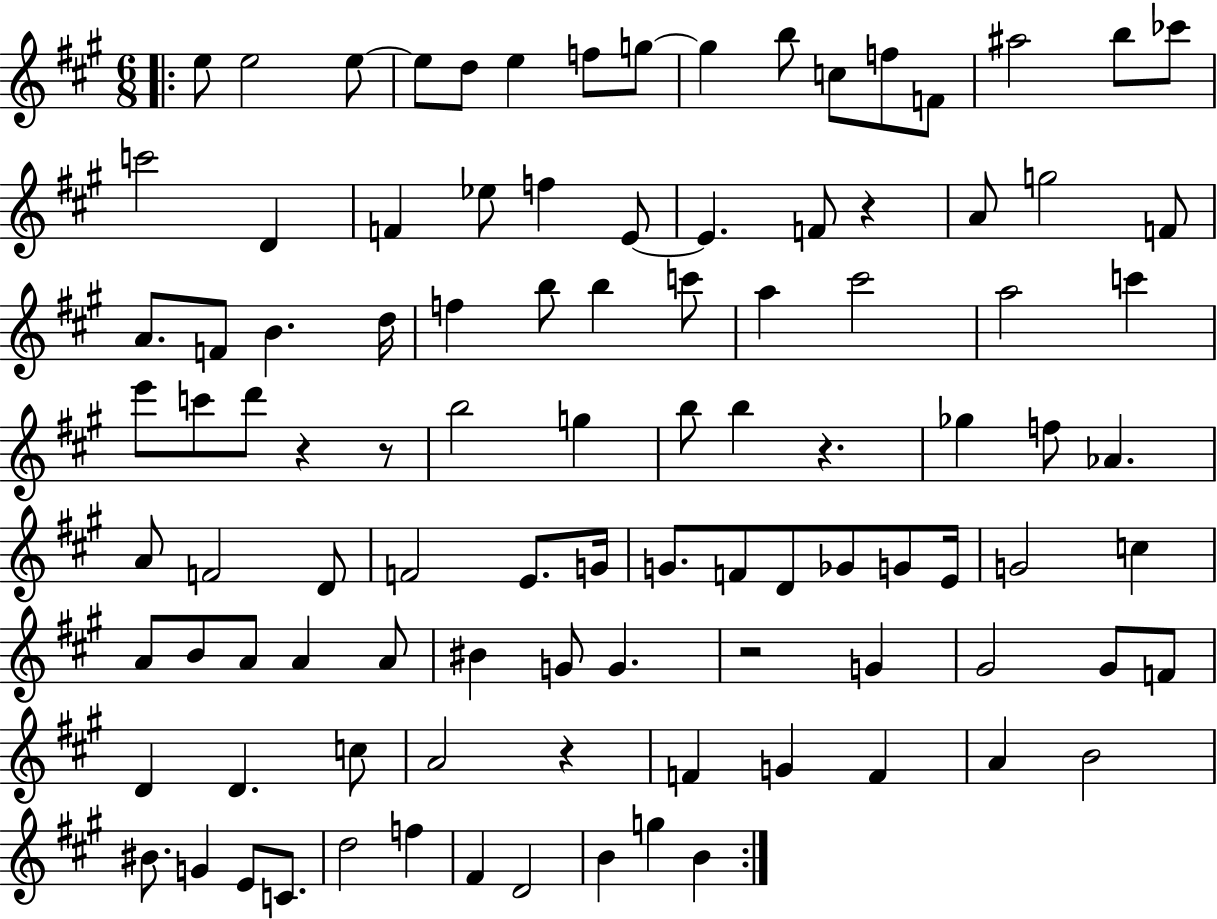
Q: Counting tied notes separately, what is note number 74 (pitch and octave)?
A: G#4